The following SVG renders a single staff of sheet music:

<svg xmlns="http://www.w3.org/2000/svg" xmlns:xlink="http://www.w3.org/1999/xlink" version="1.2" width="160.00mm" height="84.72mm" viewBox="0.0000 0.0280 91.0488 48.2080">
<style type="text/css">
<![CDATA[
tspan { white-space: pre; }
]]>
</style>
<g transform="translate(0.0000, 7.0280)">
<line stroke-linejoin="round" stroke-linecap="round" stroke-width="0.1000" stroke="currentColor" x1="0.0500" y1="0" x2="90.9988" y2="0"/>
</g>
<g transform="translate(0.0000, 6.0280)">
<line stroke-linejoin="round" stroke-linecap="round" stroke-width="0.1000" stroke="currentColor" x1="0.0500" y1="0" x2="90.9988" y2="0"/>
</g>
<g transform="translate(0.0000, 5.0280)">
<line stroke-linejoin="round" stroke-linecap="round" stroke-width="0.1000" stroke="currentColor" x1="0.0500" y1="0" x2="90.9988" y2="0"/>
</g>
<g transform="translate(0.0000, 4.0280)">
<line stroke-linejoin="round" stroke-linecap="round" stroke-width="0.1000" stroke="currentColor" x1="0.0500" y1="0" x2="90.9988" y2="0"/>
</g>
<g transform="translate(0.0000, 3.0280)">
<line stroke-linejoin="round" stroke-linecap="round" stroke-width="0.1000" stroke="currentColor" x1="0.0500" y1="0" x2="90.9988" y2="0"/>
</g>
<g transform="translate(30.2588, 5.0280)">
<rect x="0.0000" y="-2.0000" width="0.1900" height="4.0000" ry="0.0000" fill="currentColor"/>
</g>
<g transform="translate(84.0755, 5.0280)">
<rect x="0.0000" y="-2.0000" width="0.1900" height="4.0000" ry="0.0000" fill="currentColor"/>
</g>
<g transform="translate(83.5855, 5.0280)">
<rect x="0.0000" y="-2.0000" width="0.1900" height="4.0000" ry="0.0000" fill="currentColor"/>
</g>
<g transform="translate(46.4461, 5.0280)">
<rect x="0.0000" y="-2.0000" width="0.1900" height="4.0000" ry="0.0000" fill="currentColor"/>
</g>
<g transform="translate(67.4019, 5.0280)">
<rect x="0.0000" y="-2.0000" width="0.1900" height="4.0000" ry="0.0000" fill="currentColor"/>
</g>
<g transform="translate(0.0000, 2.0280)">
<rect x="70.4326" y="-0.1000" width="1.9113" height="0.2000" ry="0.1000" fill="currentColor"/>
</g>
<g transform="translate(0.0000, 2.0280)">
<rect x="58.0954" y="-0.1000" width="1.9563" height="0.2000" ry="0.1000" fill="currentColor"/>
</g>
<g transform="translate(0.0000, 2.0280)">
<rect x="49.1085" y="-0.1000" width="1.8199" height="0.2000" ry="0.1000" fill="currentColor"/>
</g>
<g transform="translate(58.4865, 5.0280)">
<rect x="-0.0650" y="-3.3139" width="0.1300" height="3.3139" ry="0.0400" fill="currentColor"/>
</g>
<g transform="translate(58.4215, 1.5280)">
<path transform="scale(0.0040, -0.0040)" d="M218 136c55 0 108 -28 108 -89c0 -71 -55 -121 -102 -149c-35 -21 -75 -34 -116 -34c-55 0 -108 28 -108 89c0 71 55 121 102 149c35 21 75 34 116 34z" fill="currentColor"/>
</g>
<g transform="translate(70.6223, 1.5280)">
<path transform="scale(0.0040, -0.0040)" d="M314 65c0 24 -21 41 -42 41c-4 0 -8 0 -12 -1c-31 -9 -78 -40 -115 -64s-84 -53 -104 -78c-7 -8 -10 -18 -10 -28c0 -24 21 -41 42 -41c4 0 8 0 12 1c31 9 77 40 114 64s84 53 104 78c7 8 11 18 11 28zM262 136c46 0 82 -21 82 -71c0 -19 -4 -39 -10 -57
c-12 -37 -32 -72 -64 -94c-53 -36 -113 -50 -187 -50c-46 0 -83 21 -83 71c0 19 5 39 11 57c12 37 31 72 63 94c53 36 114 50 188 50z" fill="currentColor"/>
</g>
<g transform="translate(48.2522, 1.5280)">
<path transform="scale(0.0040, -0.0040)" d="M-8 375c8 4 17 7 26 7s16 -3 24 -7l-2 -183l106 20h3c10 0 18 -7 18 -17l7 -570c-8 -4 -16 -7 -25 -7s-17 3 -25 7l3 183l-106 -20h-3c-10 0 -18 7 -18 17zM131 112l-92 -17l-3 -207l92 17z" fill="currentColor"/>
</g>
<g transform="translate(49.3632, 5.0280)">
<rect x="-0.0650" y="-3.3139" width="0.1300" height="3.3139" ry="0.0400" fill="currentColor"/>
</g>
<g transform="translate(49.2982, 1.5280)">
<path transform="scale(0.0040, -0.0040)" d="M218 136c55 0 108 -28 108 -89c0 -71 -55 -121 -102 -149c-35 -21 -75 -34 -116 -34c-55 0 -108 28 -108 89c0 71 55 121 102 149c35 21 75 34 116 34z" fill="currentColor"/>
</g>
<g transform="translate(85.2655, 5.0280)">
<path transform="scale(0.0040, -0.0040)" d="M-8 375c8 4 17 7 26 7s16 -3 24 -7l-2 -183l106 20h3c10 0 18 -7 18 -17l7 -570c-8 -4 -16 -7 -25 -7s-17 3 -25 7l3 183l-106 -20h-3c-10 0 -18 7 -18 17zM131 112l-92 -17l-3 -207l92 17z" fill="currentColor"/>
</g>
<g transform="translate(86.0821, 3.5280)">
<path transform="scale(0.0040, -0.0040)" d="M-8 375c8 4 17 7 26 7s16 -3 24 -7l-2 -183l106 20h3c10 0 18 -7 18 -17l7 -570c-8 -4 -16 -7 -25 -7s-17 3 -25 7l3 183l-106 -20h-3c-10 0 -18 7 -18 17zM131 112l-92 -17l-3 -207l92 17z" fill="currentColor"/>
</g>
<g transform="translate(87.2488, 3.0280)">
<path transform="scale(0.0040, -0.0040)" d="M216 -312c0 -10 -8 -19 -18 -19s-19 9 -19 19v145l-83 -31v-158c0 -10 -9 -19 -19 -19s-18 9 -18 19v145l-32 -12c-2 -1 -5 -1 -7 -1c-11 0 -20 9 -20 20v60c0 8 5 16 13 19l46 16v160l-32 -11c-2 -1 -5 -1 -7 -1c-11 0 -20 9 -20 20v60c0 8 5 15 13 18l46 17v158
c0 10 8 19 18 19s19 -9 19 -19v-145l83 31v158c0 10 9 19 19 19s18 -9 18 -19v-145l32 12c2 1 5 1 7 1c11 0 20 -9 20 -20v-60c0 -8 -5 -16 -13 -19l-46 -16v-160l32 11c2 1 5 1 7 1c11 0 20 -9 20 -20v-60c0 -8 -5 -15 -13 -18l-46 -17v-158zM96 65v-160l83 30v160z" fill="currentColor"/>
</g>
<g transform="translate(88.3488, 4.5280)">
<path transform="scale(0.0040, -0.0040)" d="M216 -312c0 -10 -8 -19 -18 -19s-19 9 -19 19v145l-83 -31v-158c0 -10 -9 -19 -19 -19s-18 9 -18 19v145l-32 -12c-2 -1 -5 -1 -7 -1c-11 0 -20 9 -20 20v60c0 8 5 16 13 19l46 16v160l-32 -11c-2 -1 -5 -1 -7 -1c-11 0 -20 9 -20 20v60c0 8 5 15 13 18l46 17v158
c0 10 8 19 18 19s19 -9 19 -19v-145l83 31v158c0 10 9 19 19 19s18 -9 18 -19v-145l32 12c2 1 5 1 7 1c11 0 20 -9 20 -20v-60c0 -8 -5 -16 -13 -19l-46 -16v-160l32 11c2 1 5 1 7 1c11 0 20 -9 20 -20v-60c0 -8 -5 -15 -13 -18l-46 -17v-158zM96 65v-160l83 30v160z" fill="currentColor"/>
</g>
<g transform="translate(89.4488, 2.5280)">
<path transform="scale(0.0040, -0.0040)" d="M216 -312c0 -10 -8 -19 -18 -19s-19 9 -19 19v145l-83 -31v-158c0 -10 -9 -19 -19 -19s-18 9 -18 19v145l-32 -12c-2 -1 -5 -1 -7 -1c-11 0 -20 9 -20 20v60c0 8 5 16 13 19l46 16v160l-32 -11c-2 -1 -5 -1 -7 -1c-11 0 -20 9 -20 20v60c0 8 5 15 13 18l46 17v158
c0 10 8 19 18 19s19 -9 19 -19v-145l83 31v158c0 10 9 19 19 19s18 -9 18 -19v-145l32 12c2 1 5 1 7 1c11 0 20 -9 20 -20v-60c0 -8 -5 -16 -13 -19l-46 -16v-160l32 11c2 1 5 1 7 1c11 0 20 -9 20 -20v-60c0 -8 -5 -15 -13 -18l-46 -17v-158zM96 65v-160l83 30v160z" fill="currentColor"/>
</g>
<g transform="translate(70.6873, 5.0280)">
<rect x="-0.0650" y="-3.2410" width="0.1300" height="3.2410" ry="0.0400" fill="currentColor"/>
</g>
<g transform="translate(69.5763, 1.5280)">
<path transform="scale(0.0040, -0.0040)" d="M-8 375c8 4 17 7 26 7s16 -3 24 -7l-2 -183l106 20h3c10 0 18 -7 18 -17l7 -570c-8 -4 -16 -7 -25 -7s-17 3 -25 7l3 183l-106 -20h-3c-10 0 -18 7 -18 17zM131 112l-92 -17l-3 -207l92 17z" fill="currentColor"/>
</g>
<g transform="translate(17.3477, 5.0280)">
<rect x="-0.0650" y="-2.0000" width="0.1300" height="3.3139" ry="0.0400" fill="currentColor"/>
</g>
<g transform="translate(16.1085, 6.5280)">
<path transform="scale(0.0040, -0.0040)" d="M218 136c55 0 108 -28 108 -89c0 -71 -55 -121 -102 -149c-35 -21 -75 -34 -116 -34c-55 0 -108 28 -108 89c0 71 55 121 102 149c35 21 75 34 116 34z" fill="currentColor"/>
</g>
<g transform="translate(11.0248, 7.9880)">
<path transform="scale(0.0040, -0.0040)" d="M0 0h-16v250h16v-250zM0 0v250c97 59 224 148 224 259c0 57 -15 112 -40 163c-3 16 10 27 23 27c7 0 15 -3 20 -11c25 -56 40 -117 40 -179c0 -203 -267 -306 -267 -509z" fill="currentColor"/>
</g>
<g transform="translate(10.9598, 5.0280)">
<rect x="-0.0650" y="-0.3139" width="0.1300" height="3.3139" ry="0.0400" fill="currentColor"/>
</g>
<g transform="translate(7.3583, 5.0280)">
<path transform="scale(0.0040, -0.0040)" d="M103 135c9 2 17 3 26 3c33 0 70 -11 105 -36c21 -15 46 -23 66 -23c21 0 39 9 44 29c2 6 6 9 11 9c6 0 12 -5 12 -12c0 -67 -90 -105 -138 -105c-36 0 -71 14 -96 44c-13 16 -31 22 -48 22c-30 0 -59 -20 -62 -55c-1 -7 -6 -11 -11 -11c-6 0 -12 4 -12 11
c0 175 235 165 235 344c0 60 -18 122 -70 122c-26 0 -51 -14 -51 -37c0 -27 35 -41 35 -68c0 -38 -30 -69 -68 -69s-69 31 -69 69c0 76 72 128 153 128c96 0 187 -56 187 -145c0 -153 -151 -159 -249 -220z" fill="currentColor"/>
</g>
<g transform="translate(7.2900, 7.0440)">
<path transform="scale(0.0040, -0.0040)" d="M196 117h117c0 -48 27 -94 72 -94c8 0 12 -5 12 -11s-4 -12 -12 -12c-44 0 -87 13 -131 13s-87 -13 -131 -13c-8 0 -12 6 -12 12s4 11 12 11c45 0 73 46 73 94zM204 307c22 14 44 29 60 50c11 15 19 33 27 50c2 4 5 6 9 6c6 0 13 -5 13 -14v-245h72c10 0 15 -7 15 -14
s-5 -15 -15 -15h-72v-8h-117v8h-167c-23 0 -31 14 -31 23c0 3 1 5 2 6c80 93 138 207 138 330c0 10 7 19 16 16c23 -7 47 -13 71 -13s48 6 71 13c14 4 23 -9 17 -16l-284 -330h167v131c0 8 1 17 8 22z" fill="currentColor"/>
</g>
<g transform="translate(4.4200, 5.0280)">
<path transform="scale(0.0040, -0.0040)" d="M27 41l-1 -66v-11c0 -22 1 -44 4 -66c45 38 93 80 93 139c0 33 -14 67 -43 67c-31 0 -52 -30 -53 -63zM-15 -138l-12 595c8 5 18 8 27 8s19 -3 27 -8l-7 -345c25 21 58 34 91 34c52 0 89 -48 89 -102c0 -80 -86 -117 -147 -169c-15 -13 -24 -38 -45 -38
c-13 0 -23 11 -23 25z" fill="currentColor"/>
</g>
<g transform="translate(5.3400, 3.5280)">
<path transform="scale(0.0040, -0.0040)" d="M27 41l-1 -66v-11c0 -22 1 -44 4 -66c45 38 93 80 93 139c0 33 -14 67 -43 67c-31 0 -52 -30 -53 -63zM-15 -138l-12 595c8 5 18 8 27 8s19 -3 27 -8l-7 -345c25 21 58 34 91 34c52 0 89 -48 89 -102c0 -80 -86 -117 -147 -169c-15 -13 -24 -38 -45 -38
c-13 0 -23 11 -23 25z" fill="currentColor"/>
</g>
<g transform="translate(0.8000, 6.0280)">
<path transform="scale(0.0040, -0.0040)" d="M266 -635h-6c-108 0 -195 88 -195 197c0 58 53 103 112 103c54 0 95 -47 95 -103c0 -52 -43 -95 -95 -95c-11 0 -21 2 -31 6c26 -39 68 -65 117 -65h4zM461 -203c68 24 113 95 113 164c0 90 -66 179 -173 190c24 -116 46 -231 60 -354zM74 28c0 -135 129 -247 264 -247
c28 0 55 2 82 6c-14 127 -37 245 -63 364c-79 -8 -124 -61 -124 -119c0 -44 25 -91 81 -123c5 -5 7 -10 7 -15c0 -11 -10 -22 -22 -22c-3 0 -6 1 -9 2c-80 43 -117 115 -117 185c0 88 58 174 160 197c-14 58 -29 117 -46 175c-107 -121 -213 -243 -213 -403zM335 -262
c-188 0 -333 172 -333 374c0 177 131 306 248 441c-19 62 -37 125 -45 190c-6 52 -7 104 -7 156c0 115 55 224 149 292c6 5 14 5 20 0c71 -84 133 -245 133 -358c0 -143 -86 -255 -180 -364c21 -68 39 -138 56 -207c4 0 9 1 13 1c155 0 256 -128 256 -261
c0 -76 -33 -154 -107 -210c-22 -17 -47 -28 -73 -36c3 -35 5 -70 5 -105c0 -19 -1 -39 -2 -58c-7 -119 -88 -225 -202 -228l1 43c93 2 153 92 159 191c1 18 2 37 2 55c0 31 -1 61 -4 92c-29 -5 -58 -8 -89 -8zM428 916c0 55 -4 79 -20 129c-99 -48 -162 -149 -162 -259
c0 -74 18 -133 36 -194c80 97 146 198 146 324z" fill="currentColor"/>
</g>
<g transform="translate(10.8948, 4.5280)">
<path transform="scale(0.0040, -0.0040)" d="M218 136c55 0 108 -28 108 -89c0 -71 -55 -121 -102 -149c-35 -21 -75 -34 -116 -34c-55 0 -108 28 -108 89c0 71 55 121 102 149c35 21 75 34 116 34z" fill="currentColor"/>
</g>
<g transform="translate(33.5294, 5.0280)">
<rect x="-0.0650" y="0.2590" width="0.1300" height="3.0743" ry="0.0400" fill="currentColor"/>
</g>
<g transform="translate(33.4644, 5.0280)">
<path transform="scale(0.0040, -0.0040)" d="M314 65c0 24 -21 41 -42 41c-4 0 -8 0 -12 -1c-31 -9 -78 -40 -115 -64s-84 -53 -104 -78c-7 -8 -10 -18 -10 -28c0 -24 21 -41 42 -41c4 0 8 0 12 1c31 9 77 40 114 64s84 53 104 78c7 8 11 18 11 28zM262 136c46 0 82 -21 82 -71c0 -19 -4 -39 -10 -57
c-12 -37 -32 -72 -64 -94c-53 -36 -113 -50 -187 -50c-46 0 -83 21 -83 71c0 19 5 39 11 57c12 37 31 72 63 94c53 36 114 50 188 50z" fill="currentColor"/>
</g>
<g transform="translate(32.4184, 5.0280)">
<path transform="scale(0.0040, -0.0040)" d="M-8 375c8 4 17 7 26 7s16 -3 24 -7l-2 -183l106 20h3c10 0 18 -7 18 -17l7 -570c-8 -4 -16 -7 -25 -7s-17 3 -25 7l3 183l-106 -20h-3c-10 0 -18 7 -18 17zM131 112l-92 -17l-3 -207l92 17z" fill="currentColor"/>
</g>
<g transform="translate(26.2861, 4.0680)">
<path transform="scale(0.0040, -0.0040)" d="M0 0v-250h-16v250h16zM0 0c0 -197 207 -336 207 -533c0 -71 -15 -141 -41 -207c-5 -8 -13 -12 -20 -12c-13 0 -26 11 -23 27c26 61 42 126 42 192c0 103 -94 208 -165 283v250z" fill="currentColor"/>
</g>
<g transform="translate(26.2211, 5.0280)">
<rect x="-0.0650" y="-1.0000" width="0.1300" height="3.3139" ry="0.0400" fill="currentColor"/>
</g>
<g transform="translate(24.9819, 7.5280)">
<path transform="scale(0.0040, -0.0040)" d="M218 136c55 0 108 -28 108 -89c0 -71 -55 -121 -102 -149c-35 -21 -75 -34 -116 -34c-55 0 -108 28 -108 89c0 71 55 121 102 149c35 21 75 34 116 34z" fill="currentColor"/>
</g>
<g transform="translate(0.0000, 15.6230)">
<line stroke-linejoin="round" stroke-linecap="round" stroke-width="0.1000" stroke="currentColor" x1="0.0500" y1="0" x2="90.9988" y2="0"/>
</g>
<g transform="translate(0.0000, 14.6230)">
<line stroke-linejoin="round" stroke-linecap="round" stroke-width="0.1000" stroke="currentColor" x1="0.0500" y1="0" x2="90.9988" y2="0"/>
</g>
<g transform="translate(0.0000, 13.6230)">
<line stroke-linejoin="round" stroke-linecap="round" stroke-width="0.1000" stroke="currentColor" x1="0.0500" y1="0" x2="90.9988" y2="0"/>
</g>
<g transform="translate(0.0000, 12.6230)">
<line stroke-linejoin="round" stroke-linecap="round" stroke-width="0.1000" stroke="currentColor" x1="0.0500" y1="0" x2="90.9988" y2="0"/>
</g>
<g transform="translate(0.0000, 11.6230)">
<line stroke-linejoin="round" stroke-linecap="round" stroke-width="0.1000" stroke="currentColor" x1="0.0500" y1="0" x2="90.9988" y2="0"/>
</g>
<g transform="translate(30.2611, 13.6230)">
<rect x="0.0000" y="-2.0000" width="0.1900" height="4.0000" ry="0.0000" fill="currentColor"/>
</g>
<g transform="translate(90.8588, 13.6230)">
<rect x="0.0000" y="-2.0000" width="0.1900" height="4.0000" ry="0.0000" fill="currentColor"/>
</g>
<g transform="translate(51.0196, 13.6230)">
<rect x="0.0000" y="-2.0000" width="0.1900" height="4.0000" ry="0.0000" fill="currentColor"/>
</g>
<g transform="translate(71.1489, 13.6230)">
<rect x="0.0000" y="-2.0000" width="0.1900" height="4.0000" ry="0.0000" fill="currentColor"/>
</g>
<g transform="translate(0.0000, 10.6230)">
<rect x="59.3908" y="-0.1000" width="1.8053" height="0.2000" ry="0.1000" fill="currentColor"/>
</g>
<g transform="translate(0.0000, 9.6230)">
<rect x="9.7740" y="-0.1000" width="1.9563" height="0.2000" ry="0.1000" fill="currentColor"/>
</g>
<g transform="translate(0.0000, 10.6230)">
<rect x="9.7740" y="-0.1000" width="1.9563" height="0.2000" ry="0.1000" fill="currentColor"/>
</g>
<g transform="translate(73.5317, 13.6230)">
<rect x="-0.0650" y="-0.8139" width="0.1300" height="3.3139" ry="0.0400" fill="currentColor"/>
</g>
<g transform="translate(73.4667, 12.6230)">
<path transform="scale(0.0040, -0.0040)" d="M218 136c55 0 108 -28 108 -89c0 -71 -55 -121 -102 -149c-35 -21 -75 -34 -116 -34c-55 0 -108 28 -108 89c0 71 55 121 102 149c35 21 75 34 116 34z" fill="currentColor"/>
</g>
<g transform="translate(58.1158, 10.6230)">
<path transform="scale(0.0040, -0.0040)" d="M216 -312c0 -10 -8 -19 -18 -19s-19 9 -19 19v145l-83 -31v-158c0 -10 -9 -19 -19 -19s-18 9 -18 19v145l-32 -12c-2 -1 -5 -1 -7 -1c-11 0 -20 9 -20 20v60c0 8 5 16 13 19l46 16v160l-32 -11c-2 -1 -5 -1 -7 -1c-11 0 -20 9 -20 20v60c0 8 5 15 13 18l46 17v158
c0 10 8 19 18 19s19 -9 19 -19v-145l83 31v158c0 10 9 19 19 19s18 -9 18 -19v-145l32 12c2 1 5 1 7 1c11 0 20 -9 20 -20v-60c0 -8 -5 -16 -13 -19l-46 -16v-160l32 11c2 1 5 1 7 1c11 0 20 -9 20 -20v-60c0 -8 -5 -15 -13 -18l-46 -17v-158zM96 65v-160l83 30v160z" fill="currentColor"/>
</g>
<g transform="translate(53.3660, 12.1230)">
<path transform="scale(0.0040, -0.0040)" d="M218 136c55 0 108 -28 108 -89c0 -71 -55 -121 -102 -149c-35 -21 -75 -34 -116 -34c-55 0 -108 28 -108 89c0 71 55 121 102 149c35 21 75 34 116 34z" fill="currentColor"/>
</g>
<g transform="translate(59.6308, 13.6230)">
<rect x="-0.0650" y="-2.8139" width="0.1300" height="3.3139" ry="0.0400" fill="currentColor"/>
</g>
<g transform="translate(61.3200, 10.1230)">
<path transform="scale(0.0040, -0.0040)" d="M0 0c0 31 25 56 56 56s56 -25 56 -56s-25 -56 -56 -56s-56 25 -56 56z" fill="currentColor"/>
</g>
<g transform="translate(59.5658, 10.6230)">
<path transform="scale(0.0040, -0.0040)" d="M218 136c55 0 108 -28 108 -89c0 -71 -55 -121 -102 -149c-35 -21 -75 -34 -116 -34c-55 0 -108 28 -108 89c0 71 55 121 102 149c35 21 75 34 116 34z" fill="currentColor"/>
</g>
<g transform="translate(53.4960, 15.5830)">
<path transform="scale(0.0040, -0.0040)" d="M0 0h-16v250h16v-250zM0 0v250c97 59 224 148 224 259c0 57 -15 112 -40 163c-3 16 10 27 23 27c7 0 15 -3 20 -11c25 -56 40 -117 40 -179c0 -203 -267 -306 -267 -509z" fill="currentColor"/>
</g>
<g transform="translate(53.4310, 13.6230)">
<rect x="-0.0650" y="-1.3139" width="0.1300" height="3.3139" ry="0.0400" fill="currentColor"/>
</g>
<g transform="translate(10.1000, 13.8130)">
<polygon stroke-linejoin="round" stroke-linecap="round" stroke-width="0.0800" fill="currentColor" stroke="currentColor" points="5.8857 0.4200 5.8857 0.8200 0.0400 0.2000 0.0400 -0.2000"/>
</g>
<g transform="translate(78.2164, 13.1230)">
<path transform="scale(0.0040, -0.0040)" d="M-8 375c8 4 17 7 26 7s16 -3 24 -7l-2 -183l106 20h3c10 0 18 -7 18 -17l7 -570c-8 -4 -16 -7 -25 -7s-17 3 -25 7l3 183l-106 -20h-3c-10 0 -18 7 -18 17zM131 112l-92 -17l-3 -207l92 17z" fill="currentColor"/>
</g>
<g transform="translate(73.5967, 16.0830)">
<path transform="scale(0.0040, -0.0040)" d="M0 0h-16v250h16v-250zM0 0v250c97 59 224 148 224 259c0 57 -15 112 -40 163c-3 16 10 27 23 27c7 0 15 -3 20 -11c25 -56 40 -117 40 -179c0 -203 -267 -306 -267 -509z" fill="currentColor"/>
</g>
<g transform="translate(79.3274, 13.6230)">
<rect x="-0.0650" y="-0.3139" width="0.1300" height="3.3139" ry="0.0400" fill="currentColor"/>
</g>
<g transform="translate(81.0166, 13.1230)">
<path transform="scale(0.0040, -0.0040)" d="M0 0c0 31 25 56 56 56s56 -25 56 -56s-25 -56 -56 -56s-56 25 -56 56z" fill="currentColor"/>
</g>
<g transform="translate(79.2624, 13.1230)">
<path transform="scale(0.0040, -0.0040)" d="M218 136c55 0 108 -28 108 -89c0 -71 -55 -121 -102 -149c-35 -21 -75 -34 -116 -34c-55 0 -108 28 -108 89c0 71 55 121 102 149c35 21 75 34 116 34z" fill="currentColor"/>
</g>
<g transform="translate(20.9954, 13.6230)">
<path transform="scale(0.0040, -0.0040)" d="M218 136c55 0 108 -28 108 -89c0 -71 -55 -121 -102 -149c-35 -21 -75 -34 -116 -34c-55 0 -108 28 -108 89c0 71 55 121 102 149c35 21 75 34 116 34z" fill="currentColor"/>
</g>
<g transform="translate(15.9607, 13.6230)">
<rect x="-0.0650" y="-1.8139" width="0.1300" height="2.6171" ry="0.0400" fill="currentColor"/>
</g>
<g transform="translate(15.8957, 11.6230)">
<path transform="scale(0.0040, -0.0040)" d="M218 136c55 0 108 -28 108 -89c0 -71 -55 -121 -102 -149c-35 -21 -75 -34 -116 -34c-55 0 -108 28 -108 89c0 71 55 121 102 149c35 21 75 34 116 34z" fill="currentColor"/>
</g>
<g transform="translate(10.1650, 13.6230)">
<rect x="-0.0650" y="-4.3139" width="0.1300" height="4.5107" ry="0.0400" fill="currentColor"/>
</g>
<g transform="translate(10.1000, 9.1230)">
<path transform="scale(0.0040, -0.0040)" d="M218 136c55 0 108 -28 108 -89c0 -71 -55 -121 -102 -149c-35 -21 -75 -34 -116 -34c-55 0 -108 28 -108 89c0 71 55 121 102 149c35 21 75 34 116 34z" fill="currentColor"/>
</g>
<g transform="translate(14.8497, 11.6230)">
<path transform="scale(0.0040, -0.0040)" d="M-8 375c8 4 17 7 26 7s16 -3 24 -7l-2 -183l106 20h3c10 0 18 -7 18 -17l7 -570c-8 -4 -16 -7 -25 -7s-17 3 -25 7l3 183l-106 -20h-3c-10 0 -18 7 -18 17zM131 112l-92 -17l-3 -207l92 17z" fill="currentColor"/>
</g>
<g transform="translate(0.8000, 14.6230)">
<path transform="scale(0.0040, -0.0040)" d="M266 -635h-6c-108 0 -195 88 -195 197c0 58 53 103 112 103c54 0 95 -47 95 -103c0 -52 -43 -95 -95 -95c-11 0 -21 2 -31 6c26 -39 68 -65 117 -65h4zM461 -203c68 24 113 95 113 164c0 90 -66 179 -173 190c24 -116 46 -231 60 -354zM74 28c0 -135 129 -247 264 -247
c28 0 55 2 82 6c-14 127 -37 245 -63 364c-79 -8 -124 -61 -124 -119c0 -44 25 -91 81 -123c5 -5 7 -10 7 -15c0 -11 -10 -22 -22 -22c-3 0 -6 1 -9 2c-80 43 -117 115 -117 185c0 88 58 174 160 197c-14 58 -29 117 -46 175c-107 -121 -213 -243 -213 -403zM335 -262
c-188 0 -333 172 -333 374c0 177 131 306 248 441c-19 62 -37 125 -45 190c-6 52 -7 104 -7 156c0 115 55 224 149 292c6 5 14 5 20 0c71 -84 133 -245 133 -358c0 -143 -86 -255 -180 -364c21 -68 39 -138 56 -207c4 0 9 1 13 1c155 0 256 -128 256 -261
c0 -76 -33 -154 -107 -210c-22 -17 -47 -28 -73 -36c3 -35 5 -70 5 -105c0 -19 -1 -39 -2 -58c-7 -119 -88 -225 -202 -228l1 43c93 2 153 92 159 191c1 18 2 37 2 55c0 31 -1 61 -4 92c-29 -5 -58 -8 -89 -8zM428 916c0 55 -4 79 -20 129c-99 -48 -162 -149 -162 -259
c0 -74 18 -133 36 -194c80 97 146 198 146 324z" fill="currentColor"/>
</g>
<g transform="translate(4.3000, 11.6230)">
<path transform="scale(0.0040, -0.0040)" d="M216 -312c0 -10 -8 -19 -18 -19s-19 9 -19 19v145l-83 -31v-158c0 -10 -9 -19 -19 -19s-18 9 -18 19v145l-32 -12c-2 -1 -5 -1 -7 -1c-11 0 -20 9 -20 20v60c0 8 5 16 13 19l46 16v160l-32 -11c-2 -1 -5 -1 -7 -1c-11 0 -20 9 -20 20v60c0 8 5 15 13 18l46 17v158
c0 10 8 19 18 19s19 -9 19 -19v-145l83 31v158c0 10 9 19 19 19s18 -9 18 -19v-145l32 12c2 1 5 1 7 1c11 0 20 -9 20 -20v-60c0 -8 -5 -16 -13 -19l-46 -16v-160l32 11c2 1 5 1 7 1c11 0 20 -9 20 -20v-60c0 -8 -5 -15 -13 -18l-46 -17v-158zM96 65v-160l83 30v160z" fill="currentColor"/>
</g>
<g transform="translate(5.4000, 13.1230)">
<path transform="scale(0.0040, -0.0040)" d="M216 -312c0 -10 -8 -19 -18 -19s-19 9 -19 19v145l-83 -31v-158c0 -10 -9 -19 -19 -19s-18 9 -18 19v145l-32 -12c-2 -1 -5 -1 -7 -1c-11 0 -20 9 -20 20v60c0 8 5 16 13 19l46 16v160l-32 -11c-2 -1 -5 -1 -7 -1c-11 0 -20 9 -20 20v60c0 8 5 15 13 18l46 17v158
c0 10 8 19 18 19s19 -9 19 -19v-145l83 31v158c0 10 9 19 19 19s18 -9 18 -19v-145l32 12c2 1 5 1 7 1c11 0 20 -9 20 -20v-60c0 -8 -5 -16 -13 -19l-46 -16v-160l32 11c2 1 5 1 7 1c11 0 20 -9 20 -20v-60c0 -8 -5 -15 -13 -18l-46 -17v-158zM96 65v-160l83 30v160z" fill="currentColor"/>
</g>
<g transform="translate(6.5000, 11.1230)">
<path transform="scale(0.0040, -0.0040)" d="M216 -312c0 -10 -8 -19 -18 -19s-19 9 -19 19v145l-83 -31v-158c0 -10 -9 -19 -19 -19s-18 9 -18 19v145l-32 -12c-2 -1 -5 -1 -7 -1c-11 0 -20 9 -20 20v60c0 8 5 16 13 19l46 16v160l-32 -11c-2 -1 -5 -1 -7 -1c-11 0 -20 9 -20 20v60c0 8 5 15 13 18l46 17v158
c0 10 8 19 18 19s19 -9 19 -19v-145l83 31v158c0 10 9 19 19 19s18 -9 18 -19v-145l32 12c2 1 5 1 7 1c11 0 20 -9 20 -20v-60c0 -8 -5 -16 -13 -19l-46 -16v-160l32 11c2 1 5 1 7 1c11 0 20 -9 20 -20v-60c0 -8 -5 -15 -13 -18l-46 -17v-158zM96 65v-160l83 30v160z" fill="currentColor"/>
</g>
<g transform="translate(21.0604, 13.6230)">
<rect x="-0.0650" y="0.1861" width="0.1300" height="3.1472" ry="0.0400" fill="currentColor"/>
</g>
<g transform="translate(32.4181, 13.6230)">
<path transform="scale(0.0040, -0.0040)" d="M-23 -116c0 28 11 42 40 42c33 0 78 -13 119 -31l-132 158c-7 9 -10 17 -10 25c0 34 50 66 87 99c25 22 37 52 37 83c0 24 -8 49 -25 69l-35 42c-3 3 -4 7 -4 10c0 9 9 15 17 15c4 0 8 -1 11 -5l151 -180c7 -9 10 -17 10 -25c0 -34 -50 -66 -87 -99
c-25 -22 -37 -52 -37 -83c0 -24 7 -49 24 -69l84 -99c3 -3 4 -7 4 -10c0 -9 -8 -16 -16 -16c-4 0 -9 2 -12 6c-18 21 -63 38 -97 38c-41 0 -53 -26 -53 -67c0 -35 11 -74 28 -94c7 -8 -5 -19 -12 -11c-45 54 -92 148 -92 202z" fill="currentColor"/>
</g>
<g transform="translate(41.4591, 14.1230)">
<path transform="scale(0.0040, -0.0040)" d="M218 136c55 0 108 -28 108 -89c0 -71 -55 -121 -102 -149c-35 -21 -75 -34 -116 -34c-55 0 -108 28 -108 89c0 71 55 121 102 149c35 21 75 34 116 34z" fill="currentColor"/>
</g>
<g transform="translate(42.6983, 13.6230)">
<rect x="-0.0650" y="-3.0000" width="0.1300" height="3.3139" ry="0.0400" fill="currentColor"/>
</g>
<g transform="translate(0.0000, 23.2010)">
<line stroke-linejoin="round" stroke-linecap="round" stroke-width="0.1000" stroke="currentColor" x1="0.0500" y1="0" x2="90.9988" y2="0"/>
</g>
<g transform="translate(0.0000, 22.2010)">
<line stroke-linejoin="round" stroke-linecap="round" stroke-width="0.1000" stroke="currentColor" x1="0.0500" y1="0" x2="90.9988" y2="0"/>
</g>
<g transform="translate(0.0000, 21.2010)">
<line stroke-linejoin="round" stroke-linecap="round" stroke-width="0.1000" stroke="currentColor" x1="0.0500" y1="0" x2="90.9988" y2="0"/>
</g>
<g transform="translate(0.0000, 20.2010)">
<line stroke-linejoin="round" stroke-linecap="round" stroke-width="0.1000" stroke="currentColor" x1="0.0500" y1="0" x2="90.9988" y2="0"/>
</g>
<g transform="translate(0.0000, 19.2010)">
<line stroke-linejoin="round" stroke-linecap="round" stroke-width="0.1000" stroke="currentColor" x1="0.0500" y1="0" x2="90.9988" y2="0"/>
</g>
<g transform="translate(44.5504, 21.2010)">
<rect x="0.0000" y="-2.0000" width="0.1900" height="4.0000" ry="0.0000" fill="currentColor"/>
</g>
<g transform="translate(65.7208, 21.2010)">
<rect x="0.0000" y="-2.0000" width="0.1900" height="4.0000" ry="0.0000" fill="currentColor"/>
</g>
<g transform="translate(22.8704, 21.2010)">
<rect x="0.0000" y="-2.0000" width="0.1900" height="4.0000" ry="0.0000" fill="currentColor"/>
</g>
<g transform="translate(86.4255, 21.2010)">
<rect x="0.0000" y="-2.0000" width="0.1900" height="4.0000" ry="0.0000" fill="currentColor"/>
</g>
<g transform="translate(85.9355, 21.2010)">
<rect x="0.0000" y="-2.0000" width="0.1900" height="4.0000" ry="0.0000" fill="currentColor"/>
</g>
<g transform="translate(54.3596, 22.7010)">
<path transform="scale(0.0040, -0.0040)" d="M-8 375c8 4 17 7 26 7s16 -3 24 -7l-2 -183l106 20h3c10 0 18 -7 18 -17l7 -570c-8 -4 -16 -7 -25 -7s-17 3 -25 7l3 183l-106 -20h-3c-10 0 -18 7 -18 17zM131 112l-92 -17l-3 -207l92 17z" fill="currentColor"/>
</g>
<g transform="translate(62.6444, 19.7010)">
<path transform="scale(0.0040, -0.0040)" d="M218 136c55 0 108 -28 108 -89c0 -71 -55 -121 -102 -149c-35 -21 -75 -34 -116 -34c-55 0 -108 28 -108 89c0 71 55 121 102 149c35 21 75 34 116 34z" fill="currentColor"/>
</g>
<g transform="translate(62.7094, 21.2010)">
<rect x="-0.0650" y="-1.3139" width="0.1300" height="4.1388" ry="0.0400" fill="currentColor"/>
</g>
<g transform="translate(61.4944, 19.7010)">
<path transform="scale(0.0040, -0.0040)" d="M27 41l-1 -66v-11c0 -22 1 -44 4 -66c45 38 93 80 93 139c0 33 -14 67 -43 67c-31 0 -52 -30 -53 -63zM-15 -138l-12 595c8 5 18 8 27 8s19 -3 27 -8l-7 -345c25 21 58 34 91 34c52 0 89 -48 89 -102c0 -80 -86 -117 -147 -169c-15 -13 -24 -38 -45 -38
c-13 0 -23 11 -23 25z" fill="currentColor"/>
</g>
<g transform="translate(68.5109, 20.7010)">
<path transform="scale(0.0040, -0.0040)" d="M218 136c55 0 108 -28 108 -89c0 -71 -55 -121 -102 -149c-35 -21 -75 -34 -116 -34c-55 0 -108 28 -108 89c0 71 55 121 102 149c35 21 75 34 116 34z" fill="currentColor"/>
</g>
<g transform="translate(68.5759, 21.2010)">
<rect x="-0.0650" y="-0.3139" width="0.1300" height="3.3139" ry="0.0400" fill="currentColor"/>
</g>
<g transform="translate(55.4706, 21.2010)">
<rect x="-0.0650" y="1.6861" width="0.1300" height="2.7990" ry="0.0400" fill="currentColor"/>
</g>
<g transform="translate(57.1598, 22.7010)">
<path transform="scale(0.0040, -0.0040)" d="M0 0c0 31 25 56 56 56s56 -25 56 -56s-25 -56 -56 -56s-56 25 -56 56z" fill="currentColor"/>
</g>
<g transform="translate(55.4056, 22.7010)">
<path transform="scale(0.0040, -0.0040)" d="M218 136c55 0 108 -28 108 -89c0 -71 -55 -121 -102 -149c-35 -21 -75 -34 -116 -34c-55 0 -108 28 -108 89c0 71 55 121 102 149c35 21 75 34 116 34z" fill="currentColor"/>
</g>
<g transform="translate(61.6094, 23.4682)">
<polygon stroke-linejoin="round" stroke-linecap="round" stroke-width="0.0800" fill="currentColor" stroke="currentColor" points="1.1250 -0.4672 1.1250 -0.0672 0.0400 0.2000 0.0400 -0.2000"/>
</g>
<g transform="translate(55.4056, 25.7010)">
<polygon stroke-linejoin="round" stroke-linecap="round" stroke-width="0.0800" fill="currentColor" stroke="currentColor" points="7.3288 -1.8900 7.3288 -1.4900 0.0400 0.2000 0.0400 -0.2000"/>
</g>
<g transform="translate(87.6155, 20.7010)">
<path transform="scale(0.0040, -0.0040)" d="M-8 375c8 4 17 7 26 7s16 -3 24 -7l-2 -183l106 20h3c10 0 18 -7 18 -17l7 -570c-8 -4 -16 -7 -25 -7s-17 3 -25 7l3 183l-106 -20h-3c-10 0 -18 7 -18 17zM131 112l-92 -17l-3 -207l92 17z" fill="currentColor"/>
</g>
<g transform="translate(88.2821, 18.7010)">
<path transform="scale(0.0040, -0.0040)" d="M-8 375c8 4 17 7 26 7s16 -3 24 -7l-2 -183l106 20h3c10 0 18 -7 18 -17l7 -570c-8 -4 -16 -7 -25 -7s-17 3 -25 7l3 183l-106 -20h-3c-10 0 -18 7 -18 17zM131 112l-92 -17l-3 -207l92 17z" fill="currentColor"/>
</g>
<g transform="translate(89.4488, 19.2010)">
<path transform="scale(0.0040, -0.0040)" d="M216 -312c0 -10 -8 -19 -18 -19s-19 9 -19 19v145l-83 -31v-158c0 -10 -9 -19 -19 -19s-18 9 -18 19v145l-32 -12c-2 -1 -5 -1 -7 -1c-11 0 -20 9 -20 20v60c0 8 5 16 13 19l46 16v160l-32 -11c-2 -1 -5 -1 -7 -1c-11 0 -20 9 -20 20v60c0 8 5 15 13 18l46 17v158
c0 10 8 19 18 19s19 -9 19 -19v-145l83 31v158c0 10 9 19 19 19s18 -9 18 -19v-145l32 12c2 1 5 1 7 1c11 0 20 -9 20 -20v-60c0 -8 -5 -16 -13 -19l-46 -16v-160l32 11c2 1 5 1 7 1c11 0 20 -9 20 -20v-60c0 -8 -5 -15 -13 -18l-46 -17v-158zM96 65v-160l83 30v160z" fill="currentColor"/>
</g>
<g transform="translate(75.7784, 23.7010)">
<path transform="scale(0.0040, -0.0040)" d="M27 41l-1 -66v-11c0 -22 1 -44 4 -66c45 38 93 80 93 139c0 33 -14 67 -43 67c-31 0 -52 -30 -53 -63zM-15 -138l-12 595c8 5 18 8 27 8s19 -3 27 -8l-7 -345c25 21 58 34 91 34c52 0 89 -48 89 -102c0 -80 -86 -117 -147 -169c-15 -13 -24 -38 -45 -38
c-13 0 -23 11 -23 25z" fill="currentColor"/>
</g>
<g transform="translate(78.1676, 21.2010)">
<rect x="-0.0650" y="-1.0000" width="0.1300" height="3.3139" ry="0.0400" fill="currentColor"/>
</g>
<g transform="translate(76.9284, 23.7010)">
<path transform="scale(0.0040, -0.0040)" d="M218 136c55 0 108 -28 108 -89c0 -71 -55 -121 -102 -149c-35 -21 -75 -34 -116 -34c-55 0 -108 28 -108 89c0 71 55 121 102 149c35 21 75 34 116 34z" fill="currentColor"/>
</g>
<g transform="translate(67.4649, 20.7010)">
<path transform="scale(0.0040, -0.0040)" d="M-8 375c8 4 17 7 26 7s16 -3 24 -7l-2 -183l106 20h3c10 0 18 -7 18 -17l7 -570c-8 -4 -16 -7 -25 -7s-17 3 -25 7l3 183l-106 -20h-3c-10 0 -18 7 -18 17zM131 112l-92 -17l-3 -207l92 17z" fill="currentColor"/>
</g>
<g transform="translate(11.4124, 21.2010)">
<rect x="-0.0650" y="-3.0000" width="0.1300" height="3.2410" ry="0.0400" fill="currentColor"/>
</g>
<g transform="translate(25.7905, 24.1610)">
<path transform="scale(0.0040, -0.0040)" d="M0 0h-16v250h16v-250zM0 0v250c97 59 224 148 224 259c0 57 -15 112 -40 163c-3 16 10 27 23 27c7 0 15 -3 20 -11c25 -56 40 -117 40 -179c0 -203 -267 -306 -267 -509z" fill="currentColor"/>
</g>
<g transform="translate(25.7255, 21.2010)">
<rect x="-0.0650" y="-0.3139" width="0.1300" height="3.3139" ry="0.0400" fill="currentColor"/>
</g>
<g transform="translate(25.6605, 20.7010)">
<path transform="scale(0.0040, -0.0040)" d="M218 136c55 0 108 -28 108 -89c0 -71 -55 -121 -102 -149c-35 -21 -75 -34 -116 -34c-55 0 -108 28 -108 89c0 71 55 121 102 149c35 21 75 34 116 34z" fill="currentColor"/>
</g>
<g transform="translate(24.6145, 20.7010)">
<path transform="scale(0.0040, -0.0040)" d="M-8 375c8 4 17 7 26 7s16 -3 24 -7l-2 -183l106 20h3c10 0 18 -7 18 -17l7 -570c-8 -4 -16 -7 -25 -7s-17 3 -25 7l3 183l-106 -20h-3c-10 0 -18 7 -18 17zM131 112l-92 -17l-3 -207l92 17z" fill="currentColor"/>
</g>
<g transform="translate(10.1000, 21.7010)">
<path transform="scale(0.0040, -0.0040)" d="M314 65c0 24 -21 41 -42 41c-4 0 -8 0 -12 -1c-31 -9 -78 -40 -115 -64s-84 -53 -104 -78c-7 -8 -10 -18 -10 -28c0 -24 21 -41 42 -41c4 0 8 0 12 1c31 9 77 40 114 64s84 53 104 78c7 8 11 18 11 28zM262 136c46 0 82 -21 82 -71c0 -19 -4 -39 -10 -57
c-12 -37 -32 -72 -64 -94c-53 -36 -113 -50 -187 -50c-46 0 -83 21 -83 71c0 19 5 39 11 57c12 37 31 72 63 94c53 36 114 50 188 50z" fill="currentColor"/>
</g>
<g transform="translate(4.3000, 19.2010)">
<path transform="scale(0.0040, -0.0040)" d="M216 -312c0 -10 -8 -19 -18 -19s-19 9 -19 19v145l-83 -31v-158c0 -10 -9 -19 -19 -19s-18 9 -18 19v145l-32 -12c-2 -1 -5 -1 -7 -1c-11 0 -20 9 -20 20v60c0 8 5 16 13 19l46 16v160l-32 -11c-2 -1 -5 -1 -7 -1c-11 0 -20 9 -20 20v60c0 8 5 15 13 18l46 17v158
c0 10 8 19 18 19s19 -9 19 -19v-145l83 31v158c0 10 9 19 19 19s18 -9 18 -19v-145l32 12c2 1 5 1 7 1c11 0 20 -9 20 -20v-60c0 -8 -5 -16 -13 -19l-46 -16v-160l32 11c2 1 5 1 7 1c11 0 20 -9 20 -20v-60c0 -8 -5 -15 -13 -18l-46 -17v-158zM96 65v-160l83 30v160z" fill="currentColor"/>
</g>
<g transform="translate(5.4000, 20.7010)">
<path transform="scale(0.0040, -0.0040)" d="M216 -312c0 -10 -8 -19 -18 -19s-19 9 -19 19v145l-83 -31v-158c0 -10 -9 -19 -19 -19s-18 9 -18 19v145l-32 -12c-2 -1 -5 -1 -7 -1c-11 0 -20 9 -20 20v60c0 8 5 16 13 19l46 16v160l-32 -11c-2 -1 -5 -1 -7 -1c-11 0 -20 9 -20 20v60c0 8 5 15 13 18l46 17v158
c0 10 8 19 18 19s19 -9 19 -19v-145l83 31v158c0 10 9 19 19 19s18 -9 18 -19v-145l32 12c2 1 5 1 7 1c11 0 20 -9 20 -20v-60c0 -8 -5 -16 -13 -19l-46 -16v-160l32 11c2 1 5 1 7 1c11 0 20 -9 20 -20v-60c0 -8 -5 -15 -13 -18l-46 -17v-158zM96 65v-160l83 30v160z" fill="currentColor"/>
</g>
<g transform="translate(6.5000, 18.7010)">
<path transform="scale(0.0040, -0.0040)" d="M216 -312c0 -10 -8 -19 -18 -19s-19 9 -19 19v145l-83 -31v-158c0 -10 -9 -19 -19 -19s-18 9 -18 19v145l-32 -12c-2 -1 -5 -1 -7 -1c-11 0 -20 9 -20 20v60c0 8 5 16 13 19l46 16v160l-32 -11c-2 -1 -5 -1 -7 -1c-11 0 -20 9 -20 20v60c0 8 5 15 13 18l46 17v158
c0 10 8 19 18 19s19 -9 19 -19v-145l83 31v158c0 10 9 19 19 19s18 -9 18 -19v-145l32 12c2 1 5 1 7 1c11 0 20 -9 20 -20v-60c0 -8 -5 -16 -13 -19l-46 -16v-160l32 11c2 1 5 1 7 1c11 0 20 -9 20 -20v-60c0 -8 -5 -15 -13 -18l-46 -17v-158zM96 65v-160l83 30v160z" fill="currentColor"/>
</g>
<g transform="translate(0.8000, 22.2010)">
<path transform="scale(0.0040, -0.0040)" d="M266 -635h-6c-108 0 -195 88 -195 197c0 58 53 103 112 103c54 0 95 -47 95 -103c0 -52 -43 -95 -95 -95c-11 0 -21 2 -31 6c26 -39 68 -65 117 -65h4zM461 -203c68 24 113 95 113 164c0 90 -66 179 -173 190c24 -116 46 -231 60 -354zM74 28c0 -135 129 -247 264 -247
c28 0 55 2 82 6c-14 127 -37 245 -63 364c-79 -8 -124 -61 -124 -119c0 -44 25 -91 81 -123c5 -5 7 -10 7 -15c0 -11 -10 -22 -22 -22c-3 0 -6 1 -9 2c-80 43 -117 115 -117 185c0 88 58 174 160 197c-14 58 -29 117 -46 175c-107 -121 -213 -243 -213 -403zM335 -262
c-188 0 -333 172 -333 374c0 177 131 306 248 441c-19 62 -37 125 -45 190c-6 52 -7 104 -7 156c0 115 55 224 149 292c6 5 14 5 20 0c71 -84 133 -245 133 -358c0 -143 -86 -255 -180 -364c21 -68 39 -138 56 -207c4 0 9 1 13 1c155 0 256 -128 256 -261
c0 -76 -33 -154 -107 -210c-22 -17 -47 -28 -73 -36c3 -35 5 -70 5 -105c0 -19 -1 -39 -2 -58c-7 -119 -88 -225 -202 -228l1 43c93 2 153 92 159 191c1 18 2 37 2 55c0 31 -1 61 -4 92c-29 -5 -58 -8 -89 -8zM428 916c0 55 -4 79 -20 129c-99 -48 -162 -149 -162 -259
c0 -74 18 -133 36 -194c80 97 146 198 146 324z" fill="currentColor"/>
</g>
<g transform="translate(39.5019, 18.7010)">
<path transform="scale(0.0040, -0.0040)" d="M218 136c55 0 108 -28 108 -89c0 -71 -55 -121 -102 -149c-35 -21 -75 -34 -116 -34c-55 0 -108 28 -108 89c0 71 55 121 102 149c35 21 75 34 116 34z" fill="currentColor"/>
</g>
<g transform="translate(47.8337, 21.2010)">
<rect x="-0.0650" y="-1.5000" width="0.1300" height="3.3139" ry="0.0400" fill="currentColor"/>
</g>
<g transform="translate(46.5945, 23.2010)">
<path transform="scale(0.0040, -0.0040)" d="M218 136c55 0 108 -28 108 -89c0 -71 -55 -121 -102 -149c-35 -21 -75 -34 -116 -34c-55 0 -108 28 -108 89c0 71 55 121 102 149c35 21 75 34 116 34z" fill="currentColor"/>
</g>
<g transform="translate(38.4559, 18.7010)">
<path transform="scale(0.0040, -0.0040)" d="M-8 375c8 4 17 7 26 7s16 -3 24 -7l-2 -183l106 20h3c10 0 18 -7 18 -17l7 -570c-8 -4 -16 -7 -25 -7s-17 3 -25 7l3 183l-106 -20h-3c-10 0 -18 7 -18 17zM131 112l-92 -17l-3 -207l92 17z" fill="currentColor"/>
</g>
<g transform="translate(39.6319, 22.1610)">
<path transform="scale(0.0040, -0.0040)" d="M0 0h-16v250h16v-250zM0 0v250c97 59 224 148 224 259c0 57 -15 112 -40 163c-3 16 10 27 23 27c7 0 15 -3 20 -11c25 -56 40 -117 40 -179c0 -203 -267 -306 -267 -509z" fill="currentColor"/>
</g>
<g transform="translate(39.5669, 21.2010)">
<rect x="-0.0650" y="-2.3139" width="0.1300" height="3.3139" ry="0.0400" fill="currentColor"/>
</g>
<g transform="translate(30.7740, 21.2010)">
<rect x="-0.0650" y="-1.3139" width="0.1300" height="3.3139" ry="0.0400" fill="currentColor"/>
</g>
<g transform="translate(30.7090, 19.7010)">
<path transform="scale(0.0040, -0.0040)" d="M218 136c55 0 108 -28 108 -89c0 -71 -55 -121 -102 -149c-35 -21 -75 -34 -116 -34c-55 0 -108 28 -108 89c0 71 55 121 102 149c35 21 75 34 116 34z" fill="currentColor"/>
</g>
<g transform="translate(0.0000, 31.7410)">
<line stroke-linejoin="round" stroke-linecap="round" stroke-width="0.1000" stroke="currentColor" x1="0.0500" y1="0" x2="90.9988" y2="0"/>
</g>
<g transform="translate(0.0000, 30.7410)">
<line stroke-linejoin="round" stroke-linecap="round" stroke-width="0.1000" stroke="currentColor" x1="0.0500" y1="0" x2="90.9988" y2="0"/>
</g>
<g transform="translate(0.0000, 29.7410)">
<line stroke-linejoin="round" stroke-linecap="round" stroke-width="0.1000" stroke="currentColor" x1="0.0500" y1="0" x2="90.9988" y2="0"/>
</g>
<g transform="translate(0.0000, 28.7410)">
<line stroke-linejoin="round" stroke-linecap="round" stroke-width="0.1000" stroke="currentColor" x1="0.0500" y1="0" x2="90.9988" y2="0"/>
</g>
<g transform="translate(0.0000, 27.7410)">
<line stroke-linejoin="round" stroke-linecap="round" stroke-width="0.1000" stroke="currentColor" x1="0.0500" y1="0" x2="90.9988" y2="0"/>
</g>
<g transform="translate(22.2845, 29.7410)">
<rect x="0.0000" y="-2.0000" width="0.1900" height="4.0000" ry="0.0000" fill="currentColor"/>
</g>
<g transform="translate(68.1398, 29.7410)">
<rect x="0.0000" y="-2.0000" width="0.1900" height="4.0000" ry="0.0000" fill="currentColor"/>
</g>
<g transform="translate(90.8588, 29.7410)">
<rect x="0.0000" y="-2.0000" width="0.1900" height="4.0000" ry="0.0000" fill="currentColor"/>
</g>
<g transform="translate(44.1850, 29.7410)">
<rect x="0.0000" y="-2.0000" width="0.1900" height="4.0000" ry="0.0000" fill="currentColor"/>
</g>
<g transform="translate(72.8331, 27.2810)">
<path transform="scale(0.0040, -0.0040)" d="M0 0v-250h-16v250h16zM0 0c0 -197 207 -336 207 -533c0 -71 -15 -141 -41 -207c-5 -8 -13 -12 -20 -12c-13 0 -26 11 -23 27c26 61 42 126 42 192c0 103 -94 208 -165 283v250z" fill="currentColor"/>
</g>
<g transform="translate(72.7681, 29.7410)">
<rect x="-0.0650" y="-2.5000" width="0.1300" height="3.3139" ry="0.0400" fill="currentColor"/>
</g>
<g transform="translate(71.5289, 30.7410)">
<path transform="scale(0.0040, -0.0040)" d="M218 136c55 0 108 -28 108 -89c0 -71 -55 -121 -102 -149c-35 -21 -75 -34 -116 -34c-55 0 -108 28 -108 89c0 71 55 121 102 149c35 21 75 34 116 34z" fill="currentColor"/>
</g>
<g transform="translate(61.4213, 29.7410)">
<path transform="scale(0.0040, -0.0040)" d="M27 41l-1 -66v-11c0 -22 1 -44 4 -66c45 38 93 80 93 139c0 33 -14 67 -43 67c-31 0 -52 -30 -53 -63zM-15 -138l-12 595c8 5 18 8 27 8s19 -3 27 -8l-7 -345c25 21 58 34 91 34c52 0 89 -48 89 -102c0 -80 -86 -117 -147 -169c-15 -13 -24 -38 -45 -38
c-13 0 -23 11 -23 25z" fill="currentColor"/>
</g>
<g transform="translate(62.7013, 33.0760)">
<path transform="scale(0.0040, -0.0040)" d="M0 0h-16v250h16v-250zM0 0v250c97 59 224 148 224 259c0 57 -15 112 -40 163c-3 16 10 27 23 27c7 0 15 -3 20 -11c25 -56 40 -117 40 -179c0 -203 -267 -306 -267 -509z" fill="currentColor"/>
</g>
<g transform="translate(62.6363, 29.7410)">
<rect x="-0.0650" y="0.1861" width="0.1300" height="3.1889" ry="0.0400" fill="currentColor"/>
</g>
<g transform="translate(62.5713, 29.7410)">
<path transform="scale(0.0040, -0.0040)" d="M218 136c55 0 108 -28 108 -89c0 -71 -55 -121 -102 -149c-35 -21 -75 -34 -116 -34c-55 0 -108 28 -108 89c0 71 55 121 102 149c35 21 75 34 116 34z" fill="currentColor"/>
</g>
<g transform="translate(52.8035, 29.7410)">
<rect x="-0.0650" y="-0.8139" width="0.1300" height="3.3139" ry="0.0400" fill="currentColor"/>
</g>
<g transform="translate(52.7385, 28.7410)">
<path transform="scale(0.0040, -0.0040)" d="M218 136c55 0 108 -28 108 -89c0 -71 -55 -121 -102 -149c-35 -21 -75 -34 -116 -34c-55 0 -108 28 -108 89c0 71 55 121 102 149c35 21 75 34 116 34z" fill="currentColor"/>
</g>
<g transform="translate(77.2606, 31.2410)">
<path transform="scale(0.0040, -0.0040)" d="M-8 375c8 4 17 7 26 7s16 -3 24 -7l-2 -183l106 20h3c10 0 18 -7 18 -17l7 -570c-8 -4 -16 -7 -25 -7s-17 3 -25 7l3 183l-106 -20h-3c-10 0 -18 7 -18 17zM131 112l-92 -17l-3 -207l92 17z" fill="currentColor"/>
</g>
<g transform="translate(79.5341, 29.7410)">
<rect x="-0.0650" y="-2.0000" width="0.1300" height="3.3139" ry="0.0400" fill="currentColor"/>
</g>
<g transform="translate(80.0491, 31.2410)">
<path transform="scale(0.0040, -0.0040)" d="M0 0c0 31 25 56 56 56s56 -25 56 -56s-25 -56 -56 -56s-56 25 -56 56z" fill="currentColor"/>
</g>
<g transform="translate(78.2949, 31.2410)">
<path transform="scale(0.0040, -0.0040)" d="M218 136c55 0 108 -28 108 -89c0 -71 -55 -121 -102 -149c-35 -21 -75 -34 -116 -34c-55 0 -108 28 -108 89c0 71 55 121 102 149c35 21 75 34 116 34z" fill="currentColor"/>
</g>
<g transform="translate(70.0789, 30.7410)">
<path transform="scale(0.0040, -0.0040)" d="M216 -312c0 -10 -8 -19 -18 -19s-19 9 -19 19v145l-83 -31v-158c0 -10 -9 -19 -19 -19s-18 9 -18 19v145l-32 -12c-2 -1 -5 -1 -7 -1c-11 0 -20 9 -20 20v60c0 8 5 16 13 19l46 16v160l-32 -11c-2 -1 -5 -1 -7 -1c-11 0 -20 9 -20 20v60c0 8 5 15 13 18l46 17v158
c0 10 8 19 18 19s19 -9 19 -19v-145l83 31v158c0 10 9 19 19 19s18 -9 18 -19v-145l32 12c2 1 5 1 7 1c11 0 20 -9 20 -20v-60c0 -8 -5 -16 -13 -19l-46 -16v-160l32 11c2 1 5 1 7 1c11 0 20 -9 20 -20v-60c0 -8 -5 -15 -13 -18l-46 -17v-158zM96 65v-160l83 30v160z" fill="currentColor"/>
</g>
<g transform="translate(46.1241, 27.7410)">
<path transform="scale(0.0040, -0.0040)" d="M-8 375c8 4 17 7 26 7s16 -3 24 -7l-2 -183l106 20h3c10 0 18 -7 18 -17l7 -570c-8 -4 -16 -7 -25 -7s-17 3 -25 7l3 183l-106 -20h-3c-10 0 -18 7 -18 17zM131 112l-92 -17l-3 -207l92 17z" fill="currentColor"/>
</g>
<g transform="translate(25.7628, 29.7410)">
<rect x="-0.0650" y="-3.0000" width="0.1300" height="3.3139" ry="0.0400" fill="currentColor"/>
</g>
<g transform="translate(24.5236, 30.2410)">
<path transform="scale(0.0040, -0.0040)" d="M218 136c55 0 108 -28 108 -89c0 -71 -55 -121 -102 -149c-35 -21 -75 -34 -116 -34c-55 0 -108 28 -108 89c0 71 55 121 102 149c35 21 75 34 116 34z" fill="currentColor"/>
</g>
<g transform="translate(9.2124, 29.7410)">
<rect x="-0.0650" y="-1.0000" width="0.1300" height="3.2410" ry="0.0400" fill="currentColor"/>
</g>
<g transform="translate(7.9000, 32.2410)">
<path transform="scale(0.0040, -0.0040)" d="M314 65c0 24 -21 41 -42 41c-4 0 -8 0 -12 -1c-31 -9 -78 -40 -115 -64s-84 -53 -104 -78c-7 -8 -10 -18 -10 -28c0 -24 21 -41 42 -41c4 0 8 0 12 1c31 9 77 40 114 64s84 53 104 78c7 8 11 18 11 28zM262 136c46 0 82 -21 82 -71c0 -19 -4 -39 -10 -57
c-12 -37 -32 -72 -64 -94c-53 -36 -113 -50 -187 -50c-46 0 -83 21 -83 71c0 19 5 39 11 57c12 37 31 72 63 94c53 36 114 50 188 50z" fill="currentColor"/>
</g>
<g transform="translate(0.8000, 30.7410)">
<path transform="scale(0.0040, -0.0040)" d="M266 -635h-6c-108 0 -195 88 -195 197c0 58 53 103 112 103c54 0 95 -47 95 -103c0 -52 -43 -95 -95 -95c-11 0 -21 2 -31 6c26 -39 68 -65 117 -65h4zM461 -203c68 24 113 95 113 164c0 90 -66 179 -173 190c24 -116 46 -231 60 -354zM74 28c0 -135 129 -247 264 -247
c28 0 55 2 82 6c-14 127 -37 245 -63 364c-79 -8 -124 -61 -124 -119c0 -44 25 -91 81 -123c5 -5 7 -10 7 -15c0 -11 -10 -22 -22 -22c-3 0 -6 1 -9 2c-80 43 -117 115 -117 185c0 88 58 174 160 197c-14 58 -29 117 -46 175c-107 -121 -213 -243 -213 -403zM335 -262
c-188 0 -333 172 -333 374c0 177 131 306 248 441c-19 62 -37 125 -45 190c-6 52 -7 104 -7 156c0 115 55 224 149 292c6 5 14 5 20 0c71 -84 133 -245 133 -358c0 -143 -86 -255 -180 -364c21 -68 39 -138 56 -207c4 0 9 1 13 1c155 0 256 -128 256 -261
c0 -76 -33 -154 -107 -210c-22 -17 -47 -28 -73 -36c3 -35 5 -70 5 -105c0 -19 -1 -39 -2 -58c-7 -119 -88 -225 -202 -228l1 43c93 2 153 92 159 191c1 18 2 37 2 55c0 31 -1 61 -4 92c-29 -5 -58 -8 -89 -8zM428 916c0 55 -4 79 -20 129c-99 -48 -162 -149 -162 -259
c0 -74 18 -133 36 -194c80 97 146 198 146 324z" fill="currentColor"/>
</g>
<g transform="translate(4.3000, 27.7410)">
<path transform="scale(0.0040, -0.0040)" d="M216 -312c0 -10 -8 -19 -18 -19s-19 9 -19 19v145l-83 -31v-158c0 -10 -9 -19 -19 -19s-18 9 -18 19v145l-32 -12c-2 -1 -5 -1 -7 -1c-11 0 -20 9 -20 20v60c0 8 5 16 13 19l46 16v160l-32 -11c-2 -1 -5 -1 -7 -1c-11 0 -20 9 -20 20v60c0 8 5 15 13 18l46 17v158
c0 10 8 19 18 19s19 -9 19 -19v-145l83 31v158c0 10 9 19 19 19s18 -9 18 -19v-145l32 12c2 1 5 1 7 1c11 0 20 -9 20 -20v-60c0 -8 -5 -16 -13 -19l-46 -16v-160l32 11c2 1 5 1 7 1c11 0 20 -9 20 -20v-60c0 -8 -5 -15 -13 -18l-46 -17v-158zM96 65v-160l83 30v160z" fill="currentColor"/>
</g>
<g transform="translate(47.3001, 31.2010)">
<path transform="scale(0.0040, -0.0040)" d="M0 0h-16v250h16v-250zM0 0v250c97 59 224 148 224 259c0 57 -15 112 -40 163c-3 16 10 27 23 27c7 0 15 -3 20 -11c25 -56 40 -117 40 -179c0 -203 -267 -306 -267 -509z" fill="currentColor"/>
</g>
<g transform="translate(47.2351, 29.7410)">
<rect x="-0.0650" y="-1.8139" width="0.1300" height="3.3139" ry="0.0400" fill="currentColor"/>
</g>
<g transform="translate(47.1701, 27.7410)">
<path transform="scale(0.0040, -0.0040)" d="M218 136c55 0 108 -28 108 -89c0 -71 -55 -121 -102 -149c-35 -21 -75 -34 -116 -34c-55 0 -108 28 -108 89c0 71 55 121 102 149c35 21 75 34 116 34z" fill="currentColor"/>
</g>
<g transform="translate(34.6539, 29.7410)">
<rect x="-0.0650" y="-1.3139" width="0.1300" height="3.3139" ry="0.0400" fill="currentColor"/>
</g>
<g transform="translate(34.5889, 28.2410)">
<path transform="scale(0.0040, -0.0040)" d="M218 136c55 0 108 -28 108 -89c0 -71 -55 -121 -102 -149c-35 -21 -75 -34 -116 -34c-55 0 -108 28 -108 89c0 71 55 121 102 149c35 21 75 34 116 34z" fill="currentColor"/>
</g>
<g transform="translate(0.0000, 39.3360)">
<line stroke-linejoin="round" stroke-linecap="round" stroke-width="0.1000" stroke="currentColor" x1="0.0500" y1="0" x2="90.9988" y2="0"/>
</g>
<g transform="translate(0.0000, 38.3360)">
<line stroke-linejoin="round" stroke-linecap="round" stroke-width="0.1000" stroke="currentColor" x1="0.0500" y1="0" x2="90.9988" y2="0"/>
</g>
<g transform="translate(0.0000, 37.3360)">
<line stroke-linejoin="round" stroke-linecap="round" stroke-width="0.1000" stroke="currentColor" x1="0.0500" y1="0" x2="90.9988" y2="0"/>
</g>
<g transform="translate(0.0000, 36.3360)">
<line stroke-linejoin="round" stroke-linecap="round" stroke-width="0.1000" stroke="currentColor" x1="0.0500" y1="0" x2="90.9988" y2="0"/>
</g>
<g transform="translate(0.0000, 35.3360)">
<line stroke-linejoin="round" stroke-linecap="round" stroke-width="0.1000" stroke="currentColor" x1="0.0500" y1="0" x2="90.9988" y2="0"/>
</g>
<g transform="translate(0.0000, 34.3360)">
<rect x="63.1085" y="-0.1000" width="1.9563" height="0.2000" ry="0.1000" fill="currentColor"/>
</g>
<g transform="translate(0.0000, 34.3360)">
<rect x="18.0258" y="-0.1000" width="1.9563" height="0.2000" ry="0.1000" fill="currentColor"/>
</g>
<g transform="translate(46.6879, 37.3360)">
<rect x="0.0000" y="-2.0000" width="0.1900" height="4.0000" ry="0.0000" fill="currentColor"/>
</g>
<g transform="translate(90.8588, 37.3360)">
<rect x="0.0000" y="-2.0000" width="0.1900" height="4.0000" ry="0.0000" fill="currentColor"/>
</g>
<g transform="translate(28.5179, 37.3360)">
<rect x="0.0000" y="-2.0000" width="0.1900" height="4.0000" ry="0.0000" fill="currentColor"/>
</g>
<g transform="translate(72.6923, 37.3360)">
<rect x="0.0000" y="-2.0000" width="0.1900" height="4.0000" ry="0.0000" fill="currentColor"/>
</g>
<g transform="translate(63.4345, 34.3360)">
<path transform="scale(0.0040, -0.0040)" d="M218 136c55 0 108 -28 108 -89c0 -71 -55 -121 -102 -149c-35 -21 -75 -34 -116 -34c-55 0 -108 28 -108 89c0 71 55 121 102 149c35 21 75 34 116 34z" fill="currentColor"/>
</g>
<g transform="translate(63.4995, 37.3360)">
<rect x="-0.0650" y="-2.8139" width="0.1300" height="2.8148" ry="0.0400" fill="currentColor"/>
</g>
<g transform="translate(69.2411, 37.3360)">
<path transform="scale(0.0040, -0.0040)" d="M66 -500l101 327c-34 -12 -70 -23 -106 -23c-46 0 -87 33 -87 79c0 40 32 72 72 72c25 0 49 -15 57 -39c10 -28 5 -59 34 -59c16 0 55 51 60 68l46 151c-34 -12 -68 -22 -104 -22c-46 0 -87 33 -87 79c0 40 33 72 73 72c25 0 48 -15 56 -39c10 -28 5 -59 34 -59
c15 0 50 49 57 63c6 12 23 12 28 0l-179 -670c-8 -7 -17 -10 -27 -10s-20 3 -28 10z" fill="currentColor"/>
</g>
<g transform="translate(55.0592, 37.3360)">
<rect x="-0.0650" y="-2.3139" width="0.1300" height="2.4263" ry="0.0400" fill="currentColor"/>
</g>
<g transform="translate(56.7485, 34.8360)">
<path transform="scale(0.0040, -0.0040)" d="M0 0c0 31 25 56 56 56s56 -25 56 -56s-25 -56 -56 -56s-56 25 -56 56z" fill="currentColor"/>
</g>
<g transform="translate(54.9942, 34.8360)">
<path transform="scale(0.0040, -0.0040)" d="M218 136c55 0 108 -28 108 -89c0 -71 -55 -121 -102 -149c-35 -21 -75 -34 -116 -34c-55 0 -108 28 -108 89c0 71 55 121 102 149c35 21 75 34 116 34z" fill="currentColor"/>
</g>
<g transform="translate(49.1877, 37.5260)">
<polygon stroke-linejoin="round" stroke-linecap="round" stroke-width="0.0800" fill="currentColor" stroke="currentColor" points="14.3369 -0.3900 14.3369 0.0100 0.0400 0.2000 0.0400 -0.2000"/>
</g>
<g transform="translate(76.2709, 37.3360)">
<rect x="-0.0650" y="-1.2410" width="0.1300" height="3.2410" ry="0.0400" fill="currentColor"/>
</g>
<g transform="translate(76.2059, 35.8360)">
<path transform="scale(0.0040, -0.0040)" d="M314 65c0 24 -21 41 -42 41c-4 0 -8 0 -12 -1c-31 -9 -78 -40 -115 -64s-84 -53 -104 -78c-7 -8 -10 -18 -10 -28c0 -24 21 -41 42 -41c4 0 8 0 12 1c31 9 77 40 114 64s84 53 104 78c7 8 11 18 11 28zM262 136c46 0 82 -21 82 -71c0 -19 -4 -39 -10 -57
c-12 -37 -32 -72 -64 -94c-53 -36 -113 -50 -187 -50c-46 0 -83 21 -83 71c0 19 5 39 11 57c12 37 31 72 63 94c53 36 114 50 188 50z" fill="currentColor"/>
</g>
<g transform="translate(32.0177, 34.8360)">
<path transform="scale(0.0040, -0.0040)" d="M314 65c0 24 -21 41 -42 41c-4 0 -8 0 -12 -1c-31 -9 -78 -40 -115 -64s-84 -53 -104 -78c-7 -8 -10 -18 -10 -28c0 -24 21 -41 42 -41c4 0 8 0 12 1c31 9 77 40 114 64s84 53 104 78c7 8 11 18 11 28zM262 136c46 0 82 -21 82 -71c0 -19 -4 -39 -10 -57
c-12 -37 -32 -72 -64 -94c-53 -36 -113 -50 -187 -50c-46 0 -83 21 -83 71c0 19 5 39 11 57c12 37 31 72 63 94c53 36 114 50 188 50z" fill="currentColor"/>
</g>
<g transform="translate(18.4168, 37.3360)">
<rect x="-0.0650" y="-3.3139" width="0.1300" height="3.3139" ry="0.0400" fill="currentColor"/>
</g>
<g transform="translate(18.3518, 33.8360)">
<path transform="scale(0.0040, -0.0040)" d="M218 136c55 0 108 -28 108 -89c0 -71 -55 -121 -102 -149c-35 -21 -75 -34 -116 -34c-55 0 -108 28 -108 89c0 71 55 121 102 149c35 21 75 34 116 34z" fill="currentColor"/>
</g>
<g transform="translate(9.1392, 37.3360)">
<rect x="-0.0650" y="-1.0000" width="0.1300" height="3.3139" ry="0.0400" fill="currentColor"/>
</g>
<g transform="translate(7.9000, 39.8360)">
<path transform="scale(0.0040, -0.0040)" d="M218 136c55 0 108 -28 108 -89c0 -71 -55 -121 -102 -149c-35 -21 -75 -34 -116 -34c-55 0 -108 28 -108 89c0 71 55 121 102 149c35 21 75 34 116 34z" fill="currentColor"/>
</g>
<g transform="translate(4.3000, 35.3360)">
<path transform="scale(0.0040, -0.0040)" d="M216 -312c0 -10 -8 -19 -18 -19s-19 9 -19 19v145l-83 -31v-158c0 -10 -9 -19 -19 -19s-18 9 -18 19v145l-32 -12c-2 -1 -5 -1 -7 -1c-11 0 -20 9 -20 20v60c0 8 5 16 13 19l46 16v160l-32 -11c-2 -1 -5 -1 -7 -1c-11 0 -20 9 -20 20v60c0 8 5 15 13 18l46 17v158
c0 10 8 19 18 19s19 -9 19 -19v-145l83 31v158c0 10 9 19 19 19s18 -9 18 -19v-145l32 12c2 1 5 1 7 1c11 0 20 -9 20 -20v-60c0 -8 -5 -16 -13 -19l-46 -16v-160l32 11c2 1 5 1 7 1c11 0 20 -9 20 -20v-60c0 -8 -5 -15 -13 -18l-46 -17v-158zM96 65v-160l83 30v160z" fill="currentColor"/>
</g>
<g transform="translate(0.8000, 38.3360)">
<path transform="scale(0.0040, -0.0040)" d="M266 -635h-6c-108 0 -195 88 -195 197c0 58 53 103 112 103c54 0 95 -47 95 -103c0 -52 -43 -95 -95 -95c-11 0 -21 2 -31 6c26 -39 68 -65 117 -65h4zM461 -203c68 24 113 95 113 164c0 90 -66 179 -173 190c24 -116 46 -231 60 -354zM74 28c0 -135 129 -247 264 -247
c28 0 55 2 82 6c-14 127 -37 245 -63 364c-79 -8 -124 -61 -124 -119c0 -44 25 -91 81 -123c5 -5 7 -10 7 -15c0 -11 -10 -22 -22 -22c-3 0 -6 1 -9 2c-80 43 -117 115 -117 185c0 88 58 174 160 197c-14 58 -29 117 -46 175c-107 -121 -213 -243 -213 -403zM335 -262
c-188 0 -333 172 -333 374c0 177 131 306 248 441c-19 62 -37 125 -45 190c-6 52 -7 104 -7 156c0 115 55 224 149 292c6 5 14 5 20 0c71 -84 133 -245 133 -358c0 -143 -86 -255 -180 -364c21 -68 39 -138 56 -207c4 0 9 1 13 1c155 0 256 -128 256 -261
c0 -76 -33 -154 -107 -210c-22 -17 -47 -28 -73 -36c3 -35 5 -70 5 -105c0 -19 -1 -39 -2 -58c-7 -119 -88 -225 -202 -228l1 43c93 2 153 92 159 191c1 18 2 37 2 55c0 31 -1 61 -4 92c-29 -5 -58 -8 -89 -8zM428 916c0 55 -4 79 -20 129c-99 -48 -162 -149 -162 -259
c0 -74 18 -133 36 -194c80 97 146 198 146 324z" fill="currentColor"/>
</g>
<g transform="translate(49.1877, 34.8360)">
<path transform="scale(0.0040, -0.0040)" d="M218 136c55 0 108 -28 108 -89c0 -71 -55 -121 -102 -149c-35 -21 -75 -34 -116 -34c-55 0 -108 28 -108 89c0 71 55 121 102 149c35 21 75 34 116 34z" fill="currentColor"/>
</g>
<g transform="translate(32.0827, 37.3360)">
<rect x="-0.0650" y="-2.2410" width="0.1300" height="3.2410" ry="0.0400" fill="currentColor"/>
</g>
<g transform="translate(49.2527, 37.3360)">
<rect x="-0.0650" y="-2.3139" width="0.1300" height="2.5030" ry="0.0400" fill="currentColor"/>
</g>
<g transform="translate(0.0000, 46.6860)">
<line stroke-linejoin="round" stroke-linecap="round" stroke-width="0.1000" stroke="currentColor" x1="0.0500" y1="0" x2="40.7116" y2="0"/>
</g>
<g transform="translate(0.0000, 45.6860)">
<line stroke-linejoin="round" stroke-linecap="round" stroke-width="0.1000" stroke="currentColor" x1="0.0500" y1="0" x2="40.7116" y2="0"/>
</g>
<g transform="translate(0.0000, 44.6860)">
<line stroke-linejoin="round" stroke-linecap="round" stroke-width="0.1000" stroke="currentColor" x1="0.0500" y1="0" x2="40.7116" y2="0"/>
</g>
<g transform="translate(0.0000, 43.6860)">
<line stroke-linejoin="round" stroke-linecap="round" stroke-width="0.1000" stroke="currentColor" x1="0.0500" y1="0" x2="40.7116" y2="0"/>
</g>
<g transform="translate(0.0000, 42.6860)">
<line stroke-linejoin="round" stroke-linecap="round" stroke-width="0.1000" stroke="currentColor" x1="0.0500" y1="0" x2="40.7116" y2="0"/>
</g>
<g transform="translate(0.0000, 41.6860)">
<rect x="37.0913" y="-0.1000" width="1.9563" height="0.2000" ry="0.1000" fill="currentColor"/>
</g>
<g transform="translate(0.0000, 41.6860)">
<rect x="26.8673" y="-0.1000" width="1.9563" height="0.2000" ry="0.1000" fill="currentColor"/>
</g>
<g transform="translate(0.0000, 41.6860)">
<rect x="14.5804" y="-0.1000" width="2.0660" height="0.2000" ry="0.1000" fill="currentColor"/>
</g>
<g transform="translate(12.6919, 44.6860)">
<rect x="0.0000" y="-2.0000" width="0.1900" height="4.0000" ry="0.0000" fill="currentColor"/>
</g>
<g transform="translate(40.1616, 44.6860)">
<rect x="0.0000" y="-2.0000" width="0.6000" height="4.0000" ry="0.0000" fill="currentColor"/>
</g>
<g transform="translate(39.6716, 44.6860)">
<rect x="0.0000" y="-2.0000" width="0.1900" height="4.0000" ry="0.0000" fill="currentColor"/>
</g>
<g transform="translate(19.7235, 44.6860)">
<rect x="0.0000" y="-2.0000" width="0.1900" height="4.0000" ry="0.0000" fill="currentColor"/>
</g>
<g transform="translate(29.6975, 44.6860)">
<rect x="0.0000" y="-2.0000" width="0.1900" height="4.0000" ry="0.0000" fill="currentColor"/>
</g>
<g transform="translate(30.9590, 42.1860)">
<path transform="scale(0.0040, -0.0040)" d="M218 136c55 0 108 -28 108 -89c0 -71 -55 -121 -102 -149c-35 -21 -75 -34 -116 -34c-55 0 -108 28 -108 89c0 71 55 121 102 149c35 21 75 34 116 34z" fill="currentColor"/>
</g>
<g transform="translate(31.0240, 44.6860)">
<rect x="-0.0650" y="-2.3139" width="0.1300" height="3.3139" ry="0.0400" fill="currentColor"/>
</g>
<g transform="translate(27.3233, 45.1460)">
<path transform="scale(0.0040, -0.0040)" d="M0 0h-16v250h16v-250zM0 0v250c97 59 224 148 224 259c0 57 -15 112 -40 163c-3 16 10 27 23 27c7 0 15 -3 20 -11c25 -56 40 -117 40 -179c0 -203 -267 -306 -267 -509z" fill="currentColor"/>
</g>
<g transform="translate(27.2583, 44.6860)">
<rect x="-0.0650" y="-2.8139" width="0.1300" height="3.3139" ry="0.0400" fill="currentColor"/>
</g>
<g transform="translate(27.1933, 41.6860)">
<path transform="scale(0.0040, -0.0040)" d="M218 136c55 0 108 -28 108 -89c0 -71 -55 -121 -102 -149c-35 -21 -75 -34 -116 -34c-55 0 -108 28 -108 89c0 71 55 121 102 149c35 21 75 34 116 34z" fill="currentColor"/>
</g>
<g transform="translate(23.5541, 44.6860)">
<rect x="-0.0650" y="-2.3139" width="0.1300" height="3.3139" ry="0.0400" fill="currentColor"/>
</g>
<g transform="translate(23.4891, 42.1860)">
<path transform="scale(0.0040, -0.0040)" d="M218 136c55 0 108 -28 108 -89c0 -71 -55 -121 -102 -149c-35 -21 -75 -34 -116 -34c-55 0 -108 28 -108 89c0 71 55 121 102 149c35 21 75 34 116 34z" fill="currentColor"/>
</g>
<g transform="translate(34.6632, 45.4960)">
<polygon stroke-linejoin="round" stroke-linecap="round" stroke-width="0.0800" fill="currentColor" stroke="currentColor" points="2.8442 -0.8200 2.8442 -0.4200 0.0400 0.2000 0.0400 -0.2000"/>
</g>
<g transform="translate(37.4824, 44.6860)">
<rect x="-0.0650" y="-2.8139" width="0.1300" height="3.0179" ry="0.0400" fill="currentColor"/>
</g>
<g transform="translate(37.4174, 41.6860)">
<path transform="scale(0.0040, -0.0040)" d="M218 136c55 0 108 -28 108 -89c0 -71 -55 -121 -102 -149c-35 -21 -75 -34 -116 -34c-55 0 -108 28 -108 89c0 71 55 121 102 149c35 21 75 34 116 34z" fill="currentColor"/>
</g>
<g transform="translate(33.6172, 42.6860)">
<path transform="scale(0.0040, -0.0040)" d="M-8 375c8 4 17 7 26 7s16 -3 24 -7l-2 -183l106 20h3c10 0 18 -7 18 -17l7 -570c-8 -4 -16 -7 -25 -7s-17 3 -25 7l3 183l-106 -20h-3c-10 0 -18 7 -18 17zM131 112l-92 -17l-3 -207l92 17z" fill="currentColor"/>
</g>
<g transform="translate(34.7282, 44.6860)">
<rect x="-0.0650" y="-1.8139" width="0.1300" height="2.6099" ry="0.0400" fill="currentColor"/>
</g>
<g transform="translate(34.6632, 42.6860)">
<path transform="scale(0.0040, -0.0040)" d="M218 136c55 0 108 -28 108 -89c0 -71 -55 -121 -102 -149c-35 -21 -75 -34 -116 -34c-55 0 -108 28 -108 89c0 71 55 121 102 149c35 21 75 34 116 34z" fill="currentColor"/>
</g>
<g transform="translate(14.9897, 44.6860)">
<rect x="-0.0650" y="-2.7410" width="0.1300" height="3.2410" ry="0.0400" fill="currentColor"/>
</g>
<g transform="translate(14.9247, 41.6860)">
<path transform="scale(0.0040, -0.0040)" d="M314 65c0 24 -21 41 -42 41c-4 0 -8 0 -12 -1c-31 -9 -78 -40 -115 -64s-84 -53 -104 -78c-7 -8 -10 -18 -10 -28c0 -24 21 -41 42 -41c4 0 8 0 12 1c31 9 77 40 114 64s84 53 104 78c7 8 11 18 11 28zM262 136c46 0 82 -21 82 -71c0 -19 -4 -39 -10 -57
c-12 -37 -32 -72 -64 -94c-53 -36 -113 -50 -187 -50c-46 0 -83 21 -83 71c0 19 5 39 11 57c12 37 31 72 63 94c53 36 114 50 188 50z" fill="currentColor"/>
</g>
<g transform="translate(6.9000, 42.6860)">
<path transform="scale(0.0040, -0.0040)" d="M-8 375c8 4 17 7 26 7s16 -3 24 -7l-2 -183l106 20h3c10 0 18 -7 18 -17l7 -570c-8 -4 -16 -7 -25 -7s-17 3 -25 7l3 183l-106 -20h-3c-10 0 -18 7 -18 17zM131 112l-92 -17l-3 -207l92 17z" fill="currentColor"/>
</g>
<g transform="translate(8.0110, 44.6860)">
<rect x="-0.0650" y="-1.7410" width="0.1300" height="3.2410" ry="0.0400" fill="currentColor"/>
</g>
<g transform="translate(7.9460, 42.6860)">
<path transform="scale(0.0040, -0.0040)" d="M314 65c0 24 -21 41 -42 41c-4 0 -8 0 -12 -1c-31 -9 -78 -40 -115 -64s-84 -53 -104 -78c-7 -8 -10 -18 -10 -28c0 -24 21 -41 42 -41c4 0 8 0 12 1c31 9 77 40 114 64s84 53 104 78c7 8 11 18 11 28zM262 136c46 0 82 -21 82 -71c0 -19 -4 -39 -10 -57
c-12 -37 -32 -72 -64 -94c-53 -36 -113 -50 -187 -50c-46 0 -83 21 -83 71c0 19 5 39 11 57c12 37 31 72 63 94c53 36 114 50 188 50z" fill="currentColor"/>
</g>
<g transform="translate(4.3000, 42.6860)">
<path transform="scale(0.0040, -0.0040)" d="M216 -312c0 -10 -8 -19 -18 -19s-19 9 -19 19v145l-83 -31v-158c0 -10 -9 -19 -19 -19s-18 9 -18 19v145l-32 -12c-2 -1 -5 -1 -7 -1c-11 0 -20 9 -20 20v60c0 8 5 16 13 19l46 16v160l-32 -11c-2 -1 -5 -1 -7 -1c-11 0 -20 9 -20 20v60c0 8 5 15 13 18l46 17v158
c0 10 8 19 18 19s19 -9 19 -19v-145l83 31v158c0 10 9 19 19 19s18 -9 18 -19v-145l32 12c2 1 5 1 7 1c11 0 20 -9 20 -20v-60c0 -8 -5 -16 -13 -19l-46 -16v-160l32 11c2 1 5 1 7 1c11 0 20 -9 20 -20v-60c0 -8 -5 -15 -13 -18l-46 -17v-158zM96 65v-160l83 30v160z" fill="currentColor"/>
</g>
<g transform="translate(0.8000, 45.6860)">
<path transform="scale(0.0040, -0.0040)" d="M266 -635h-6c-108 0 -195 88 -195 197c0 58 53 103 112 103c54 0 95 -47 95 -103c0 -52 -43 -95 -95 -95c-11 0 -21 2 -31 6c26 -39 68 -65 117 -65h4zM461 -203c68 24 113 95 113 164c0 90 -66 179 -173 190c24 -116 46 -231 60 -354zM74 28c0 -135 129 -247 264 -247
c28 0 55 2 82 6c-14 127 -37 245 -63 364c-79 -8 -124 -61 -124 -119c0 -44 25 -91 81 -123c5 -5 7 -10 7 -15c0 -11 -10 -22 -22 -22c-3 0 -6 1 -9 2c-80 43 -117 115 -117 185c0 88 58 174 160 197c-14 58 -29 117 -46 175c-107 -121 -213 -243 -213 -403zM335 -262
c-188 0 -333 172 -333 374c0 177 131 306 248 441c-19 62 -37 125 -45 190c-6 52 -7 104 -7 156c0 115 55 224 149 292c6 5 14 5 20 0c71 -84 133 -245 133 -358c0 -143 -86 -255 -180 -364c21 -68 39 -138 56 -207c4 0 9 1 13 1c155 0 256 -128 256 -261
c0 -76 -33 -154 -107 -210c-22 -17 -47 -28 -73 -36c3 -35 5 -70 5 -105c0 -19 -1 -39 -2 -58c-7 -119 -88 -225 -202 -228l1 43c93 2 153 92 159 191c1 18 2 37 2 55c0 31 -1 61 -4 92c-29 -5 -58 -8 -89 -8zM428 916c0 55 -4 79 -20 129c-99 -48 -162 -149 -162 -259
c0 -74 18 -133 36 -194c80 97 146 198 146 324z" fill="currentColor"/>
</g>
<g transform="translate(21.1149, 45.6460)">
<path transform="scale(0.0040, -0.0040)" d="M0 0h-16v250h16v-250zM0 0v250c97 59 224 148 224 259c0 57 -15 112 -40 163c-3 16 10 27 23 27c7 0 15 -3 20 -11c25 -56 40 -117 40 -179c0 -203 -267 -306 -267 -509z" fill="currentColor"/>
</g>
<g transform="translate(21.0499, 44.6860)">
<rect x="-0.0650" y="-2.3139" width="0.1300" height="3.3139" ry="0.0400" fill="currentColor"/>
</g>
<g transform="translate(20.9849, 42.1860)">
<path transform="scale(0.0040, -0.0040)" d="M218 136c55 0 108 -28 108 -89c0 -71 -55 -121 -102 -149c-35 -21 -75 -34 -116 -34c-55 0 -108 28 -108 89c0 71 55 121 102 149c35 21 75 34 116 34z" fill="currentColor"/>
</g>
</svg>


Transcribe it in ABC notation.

X:1
T:
M:2/4
L:1/8
K:Bb
c F2 D | =B4 | =b2 =b2 | =b4 ||
K:A
d' =f B2 | z2 A2 | e ^a3 | d =c3 |
A4 | =c e2 =g | E2 =F3/2 _e/2 | =c2 _D2 ||
K:Em
D4 | A2 e2 | =f d2 _B | ^G =F3 |
D2 b2 | g4 | g g3/2 a z/2 | e4 |
=f4 | a4 | g g2 a | g2 =f a |]